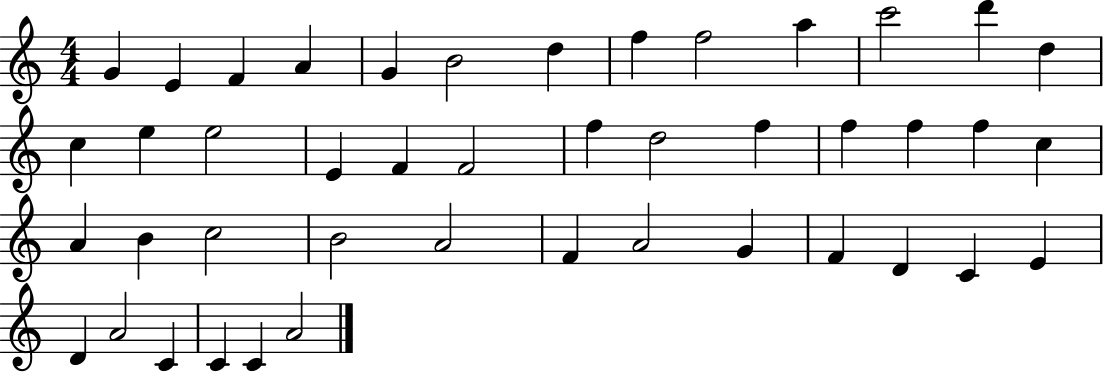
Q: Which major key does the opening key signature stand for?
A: C major